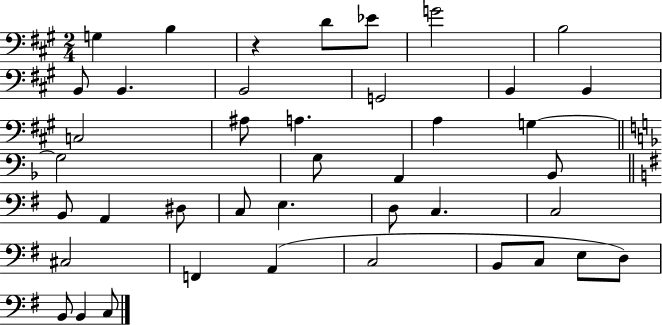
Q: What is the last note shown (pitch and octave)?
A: C3